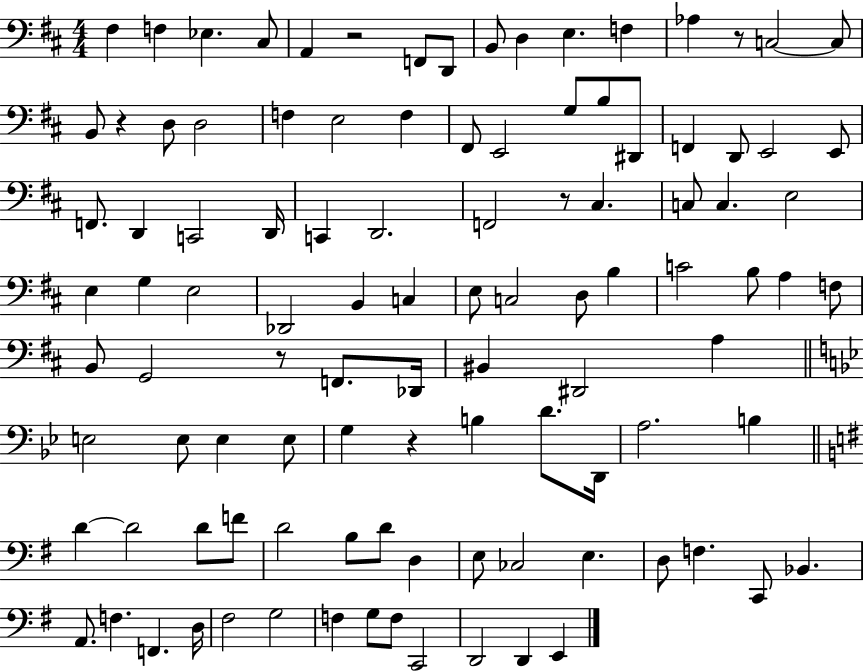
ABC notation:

X:1
T:
M:4/4
L:1/8
K:D clef=bass
F,2 =F,2 _E,3 C, | A,,2 z4 =F,, D,, | B,, D,2 E,3 =F,2 | _A,2 z =C,4- =C, |
B,, z2 D, D,4 | =F,2 E,4 =F,2 | F,, E,,4 G, B, ^D,, | =F,,2 D,, E,,4 E,, |
=F,,3/2 D,,2 =C,,4 D,,/2 | =C,,2 D,,6 | =F,,4 z C,3 | =C, =C,3 E,4 |
E,2 G,2 E,4 | _D,,4 B,,2 =C,2 | E, =C,4 D, B,2 | =C4 B, A,2 =F, |
B,, G,,4 z =F,,3/2 _D,,/2 | ^B,,2 ^D,,4 A,2 ||
K:Bb clef=bass
=E,4 =E, =E,2 =E, | G,2 z2 =B,2 D3/2 D,,/2 | A,6 =B,2 ||
K:G clef=bass
D2- D4 D =F | D4 B, D D,2 | E, _C,4 E,3 | D, =F,3 C,, _B,,3 |
A,,3/2 =F,3 =F,,3 D,/2 | F,4 G,4 | =F,2 G, =F, C,,4 | D,,4 D,,2 E,,2 |]